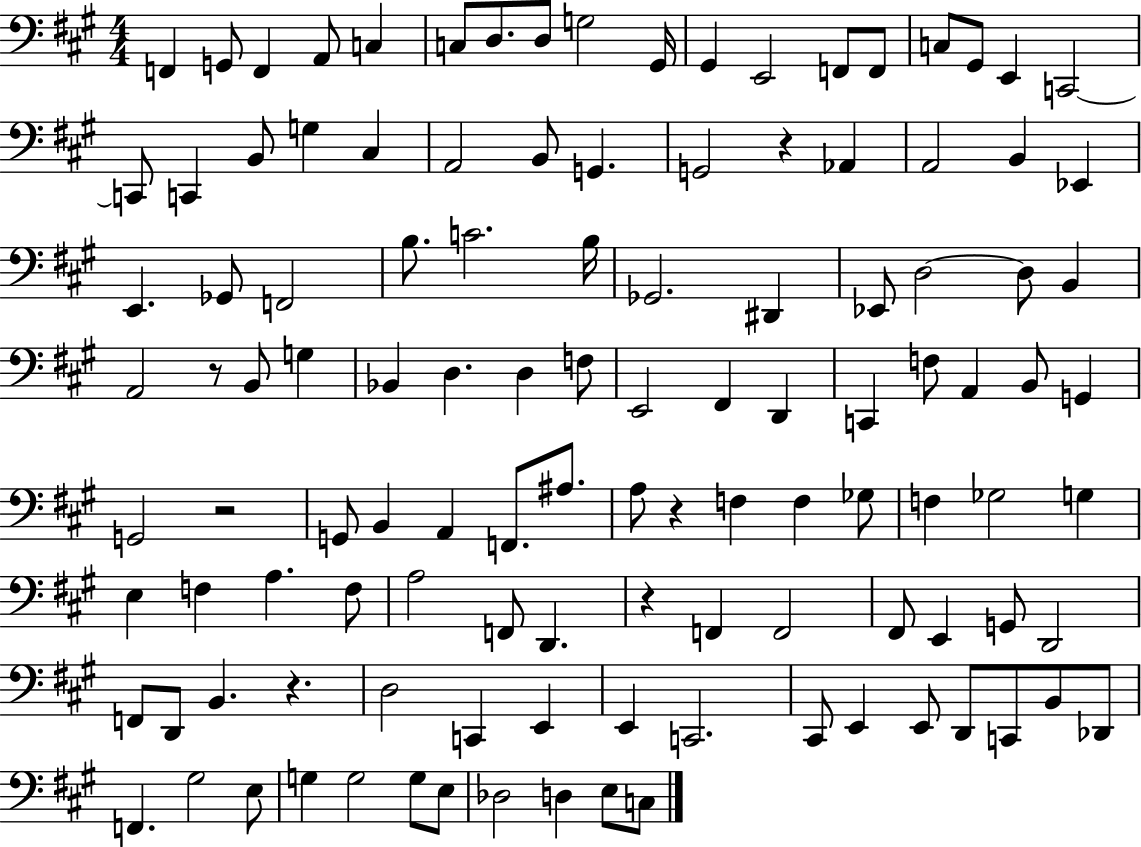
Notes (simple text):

F2/q G2/e F2/q A2/e C3/q C3/e D3/e. D3/e G3/h G#2/s G#2/q E2/h F2/e F2/e C3/e G#2/e E2/q C2/h C2/e C2/q B2/e G3/q C#3/q A2/h B2/e G2/q. G2/h R/q Ab2/q A2/h B2/q Eb2/q E2/q. Gb2/e F2/h B3/e. C4/h. B3/s Gb2/h. D#2/q Eb2/e D3/h D3/e B2/q A2/h R/e B2/e G3/q Bb2/q D3/q. D3/q F3/e E2/h F#2/q D2/q C2/q F3/e A2/q B2/e G2/q G2/h R/h G2/e B2/q A2/q F2/e. A#3/e. A3/e R/q F3/q F3/q Gb3/e F3/q Gb3/h G3/q E3/q F3/q A3/q. F3/e A3/h F2/e D2/q. R/q F2/q F2/h F#2/e E2/q G2/e D2/h F2/e D2/e B2/q. R/q. D3/h C2/q E2/q E2/q C2/h. C#2/e E2/q E2/e D2/e C2/e B2/e Db2/e F2/q. G#3/h E3/e G3/q G3/h G3/e E3/e Db3/h D3/q E3/e C3/e